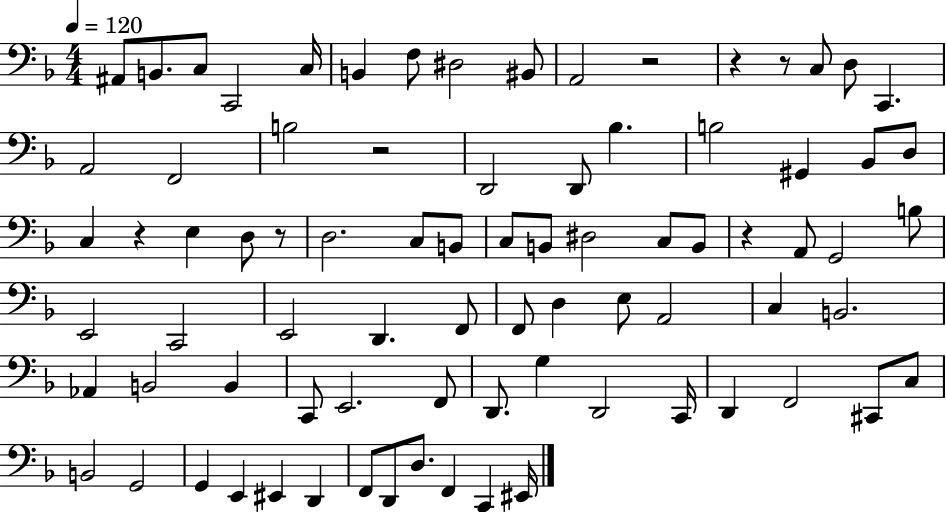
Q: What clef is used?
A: bass